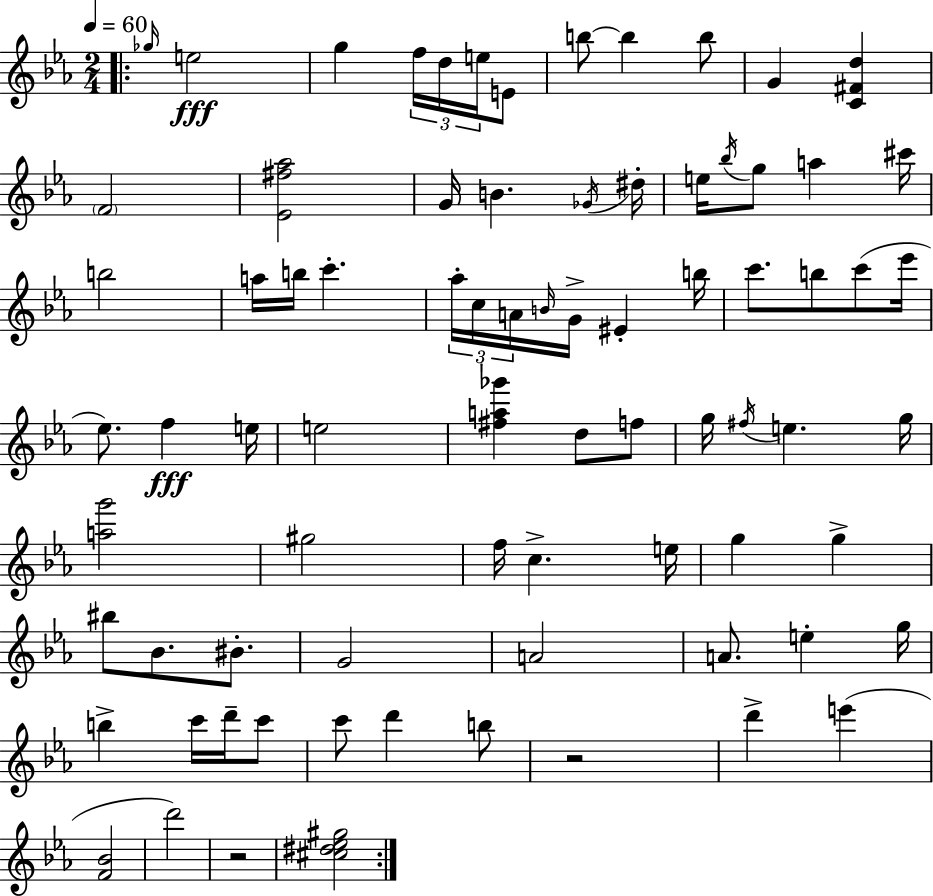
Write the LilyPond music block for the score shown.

{
  \clef treble
  \numericTimeSignature
  \time 2/4
  \key c \minor
  \tempo 4 = 60
  \repeat volta 2 { \bar ".|:" \grace { ges''16 }\fff e''2 | g''4 \tuplet 3/2 { f''16 d''16 e''16 } e'8 | b''8~ b''4 b''8 | g'4 <c' fis' d''>4 | \break \parenthesize f'2 | <ees' fis'' aes''>2 | g'16 b'4. \acciaccatura { ges'16 } dis''16-. | e''16 \acciaccatura { bes''16 } g''8 a''4 cis'''16 | \break b''2 | a''16 b''16 c'''4.-. | \tuplet 3/2 { aes''16-. c''16 a'16 } \grace { b'16 } g'16-> eis'4-. b''16 | c'''8. b''8 c'''8( ees'''16 | \break ees''8.) f''4\fff e''16 | e''2 | <fis'' a'' ges'''>4 d''8 f''8 | g''16 \acciaccatura { fis''16 } e''4. g''16 | \break <a'' g'''>2 | gis''2 | f''16 c''4.-> e''16 | g''4 g''4-> | \break bis''8 bes'8. bis'8.-. | g'2 | a'2 | a'8. e''4-. g''16 | \break b''4-> c'''16 d'''16-- c'''8 | c'''8 d'''4 b''8 | r2 | d'''4-> e'''4( | \break <f' bes'>2 | d'''2) | r2 | <cis'' dis'' ees'' gis''>2 | \break }
}